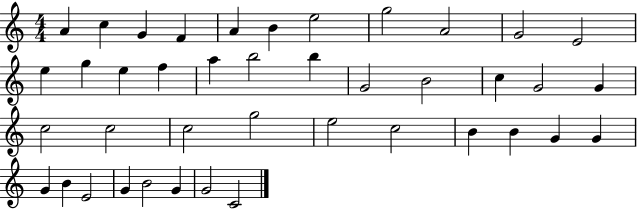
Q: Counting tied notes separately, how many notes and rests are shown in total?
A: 41